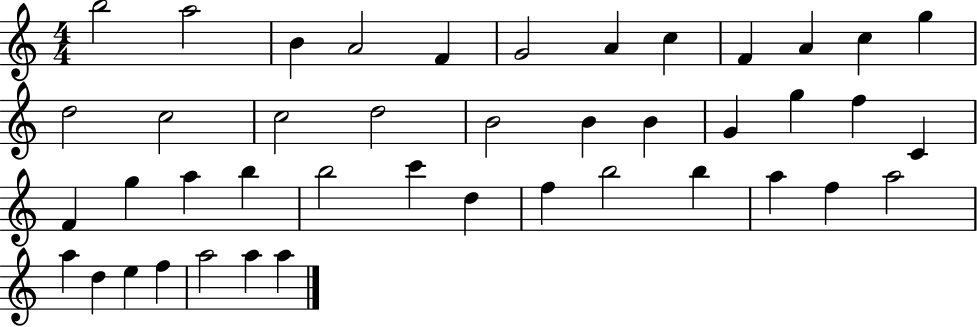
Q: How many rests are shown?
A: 0